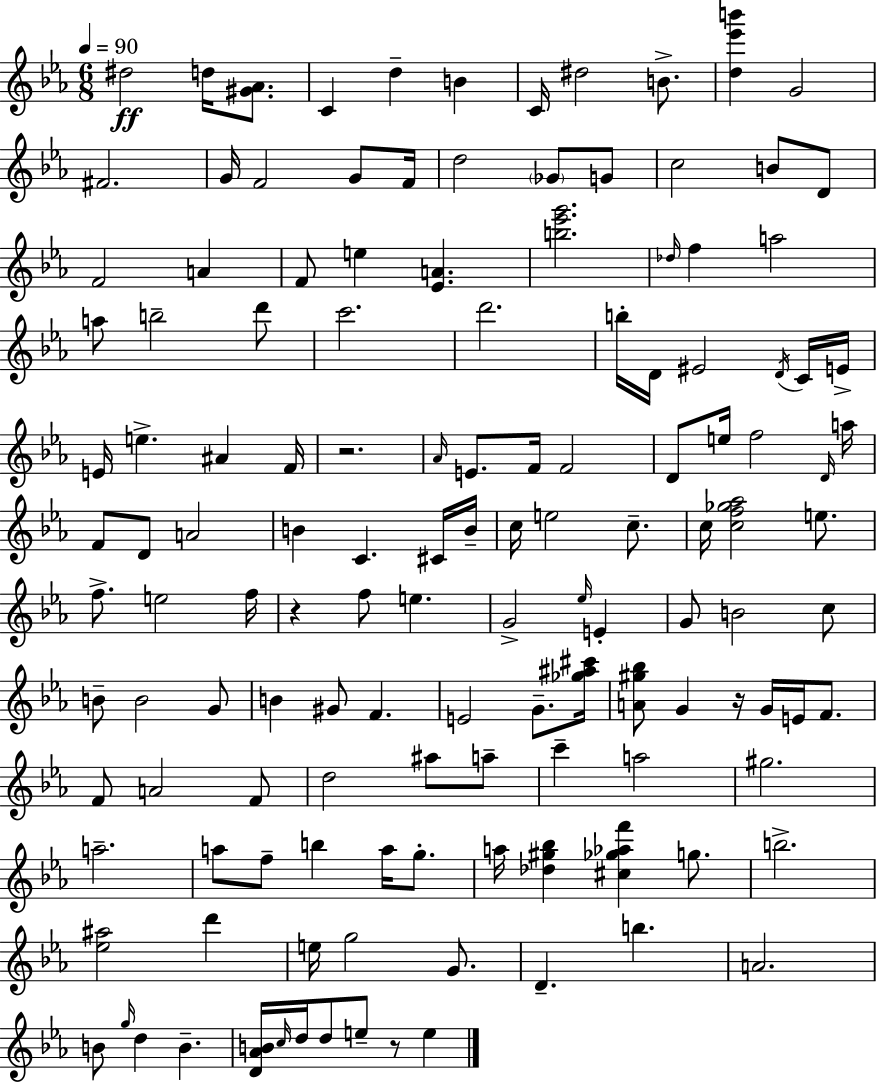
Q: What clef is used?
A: treble